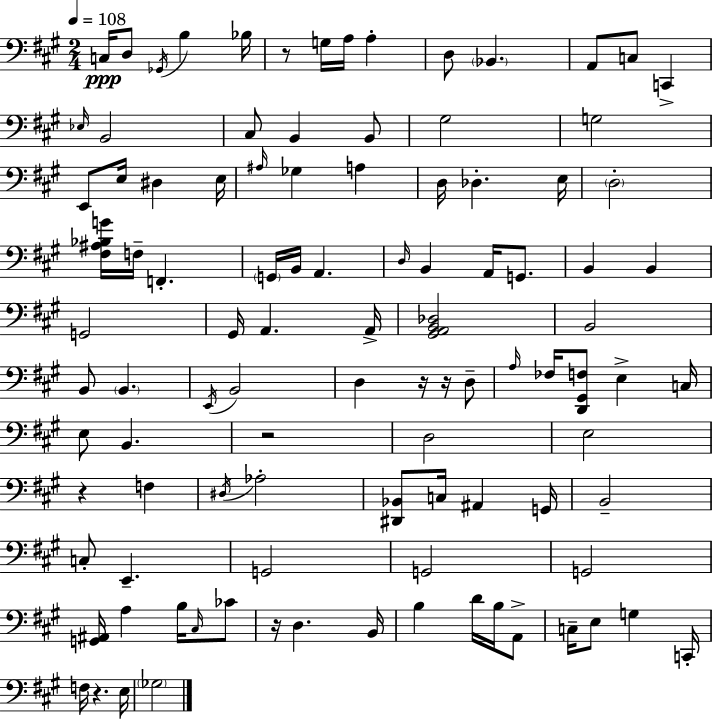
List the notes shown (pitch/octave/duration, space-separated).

C3/s D3/e {Gb2/s} B3/q Bb3/s R/e G3/s A3/s A3/q D3/e Bb2/q. A2/e C3/e C2/q {Eb3/s} B2/h C#3/e B2/q B2/e G#3/h G3/h E2/e E3/s D#3/q E3/s {A#3/s} Gb3/q A3/q D3/s Db3/q. E3/s D3/h [F#3,A#3,Bb3,G4]/s F3/s F2/q. G2/s B2/s A2/q. {D3/s} B2/q A2/s G2/e. B2/q B2/q G2/h G#2/s A2/q. A2/s [G#2,A2,B2,Db3]/h B2/h B2/e B2/q. {E2/s} B2/h D3/q R/s R/s D3/e {A3/s} Fb3/s [D2,G#2,F3]/e E3/q C3/s E3/e B2/q. R/h D3/h E3/h R/q F3/q {D#3/s} Ab3/h [D#2,Bb2]/e C3/s A#2/q G2/s B2/h C3/e E2/q. G2/h G2/h G2/h [G2,A#2]/s A3/q B3/s {C#3/s} Cb4/e R/s D3/q. B2/s B3/q D4/s B3/s A2/e C3/s E3/e G3/q C2/s F3/s R/q. E3/s Gb3/h